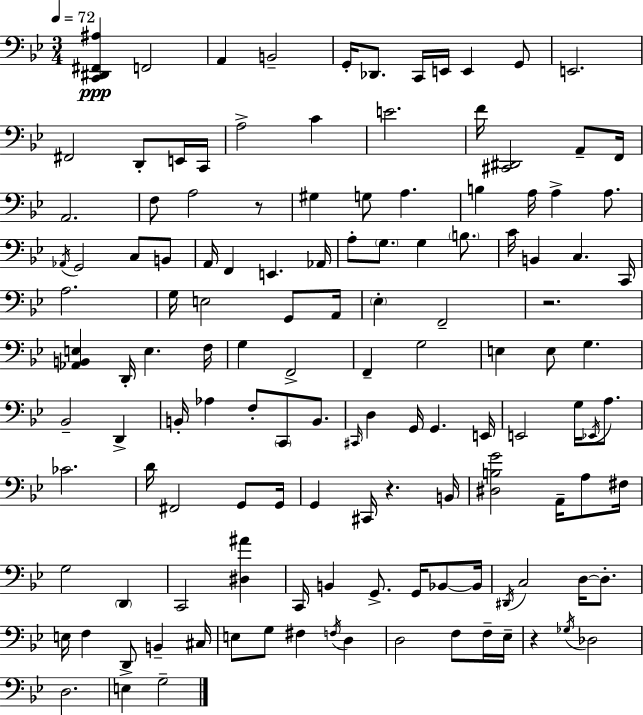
{
  \clef bass
  \numericTimeSignature
  \time 3/4
  \key bes \major
  \tempo 4 = 72
  <c, dis, fis, ais>4\ppp f,2 | a,4 b,2-- | g,16-. des,8. c,16 e,16 e,4 g,8 | e,2. | \break fis,2 d,8-. e,16 c,16 | a2-> c'4 | e'2. | f'16 <cis, dis,>2 a,8-- f,16 | \break a,2. | f8 a2 r8 | gis4 g8 a4. | b4 a16 a4-> a8. | \break \acciaccatura { aes,16 } g,2 c8 b,8 | a,16 f,4 e,4. aes,16 | a8-. \parenthesize g8. g4 \parenthesize b8. | c'16 b,4 c4. c,16 | \break a2. | g16 e2 g,8 a,16 | \parenthesize ees4-. f,2-- | r2. | \break <aes, b, e>4 d,16-. e4. f16 | g4 f,2-> | f,4-- g2 | e4 e8 g4. | \break bes,2-- d,4-> | b,16-. aes4 f8-. \parenthesize c,8 b,8. | \grace { cis,16 } d4 g,16 g,4. e,16 | e,2 g16 \acciaccatura { ees,16 } a8. | \break ces'2. | d'16 fis,2 g,8 g,16 | g,4 cis,16 r4. b,16 | <dis b g'>2 a,16-- a8 fis16 | \break g2 \parenthesize d,4 | c,2 <dis ais'>4 | c,16 b,4 g,8.-> g,16 bes,8~ bes,16 | \acciaccatura { dis,16 } c2 d16~ d8.-. | \break e16 f4 d,8 b,4-- cis16 | e8 g8 fis4 \acciaccatura { f16 } d4 | d2 f8 f16-- ees16-- | r4 \acciaccatura { ges16 } des2 | \break d2. | e4-> g2-- | \bar "|."
}